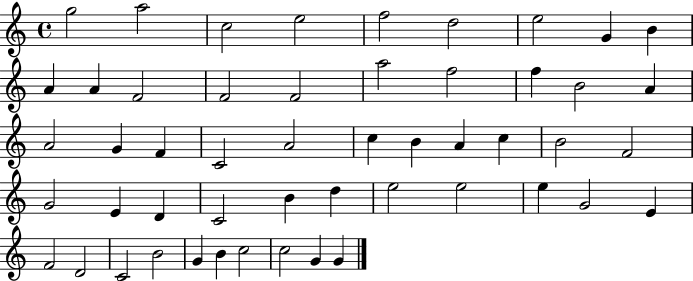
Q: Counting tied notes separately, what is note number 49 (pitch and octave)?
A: C5